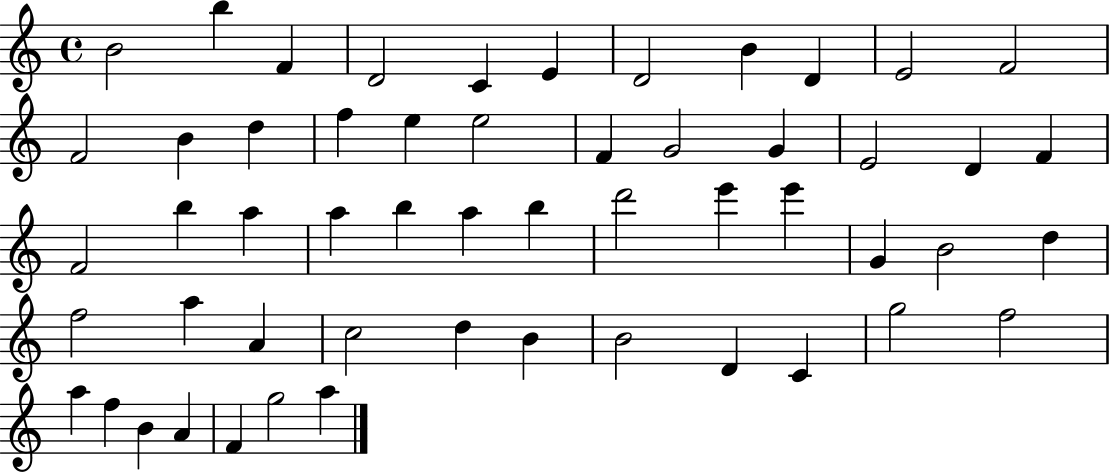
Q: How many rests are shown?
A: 0